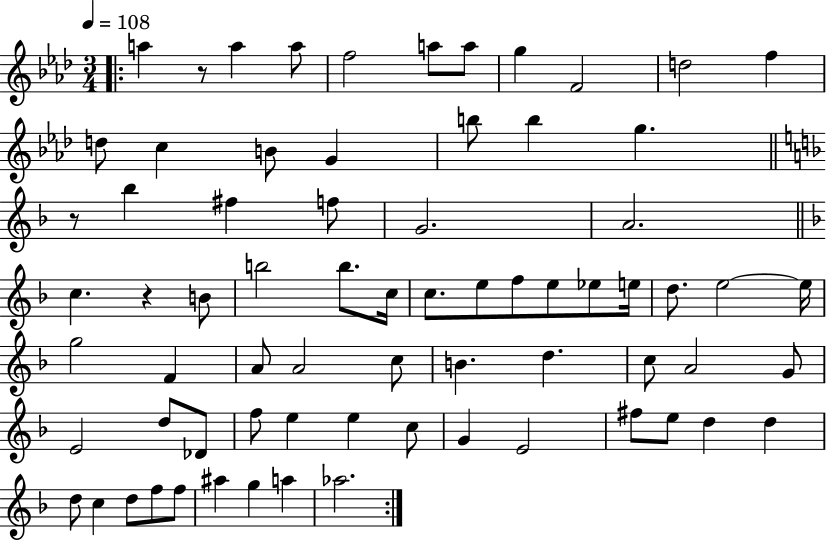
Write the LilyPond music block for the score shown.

{
  \clef treble
  \numericTimeSignature
  \time 3/4
  \key aes \major
  \tempo 4 = 108
  \repeat volta 2 { \bar ".|:" a''4 r8 a''4 a''8 | f''2 a''8 a''8 | g''4 f'2 | d''2 f''4 | \break d''8 c''4 b'8 g'4 | b''8 b''4 g''4. | \bar "||" \break \key f \major r8 bes''4 fis''4 f''8 | g'2. | a'2. | \bar "||" \break \key d \minor c''4. r4 b'8 | b''2 b''8. c''16 | c''8. e''8 f''8 e''8 ees''8 e''16 | d''8. e''2~ e''16 | \break g''2 f'4 | a'8 a'2 c''8 | b'4. d''4. | c''8 a'2 g'8 | \break e'2 d''8 des'8 | f''8 e''4 e''4 c''8 | g'4 e'2 | fis''8 e''8 d''4 d''4 | \break d''8 c''4 d''8 f''8 f''8 | ais''4 g''4 a''4 | aes''2. | }
}